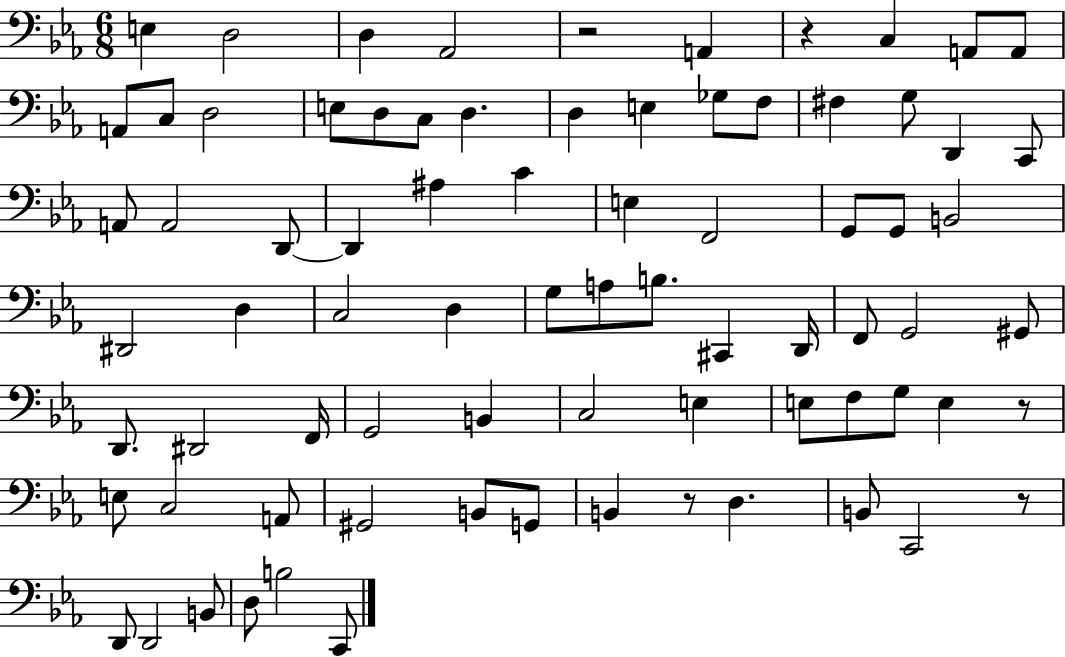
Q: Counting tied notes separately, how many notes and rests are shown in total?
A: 78